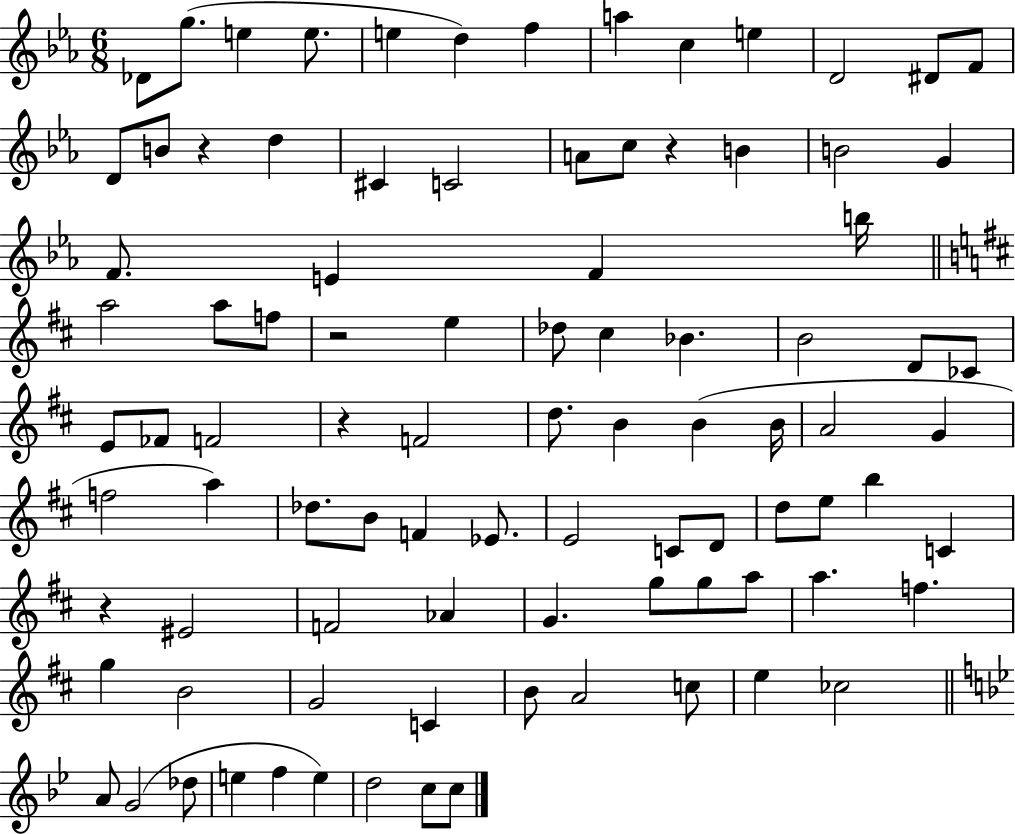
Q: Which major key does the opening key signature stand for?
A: Eb major